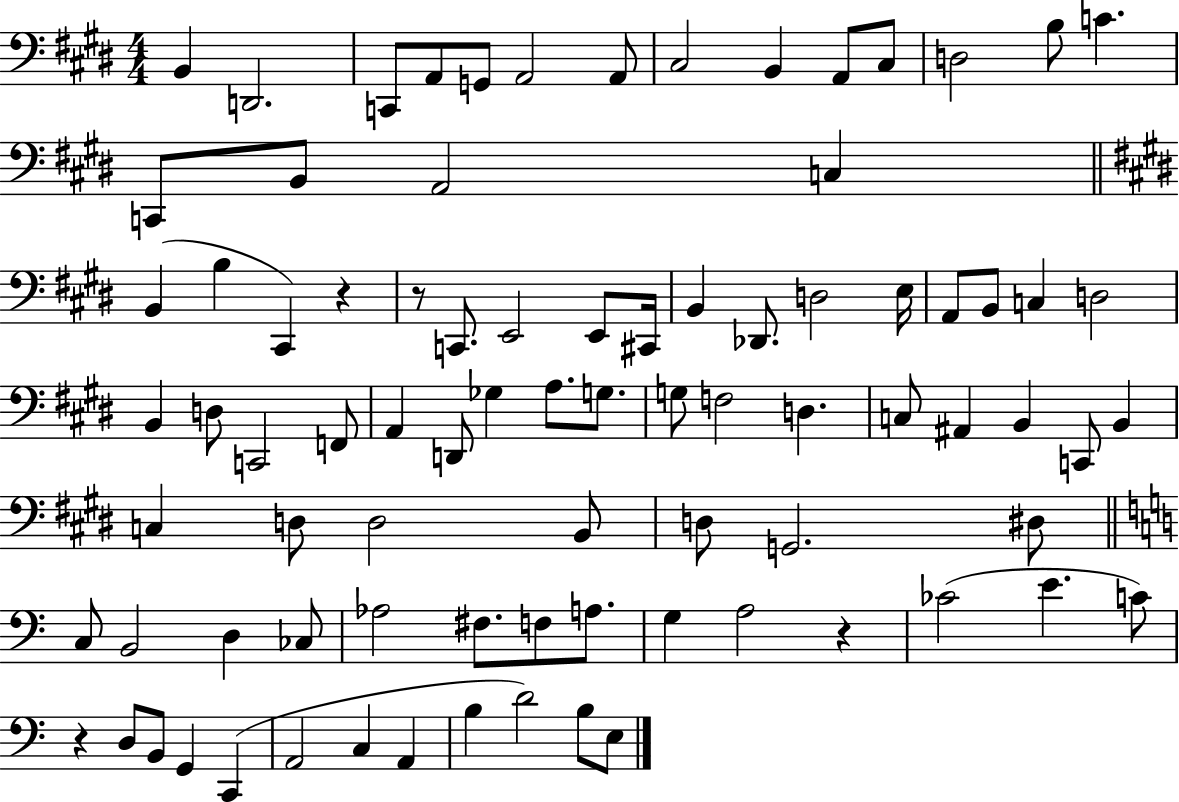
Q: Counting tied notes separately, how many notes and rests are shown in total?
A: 85